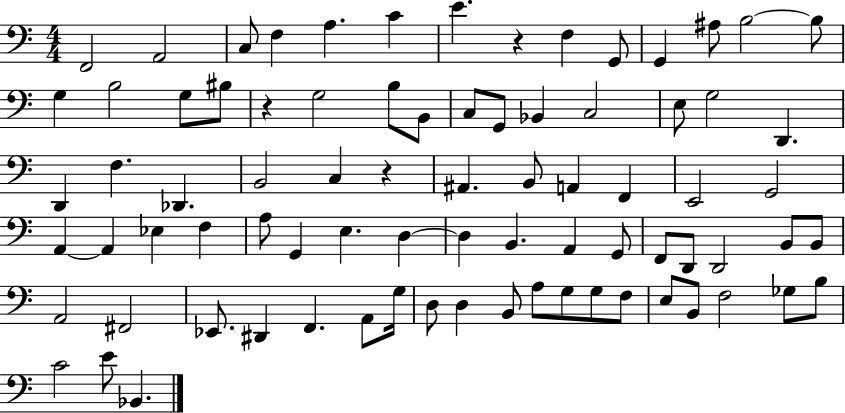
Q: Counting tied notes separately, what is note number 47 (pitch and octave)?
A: D3